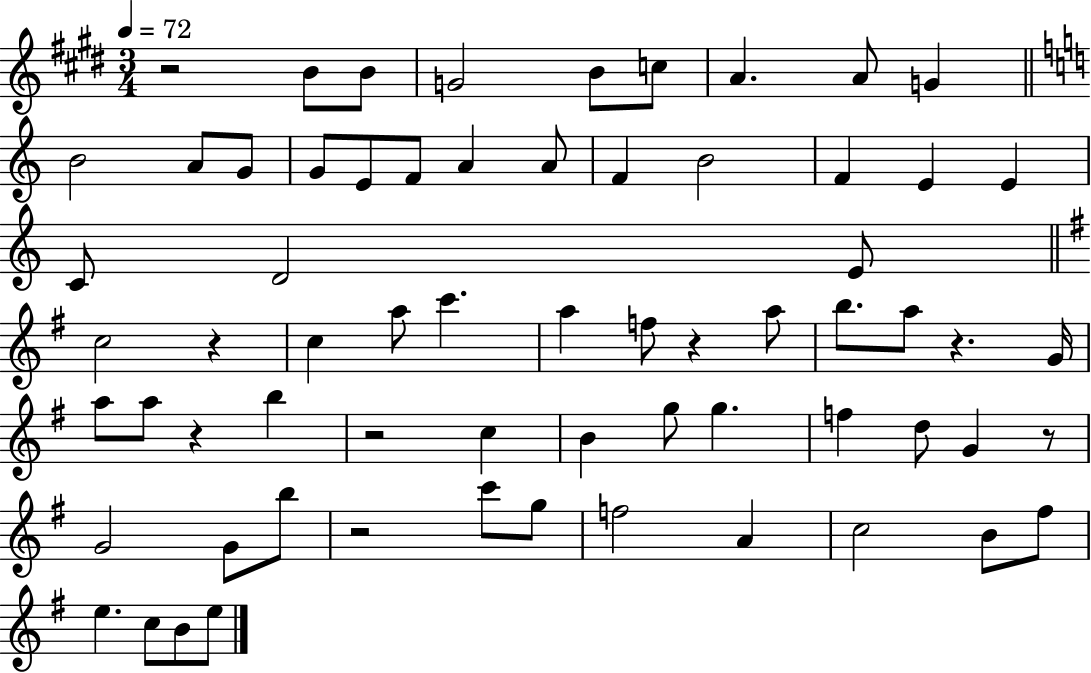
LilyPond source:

{
  \clef treble
  \numericTimeSignature
  \time 3/4
  \key e \major
  \tempo 4 = 72
  r2 b'8 b'8 | g'2 b'8 c''8 | a'4. a'8 g'4 | \bar "||" \break \key c \major b'2 a'8 g'8 | g'8 e'8 f'8 a'4 a'8 | f'4 b'2 | f'4 e'4 e'4 | \break c'8 d'2 e'8 | \bar "||" \break \key g \major c''2 r4 | c''4 a''8 c'''4. | a''4 f''8 r4 a''8 | b''8. a''8 r4. g'16 | \break a''8 a''8 r4 b''4 | r2 c''4 | b'4 g''8 g''4. | f''4 d''8 g'4 r8 | \break g'2 g'8 b''8 | r2 c'''8 g''8 | f''2 a'4 | c''2 b'8 fis''8 | \break e''4. c''8 b'8 e''8 | \bar "|."
}